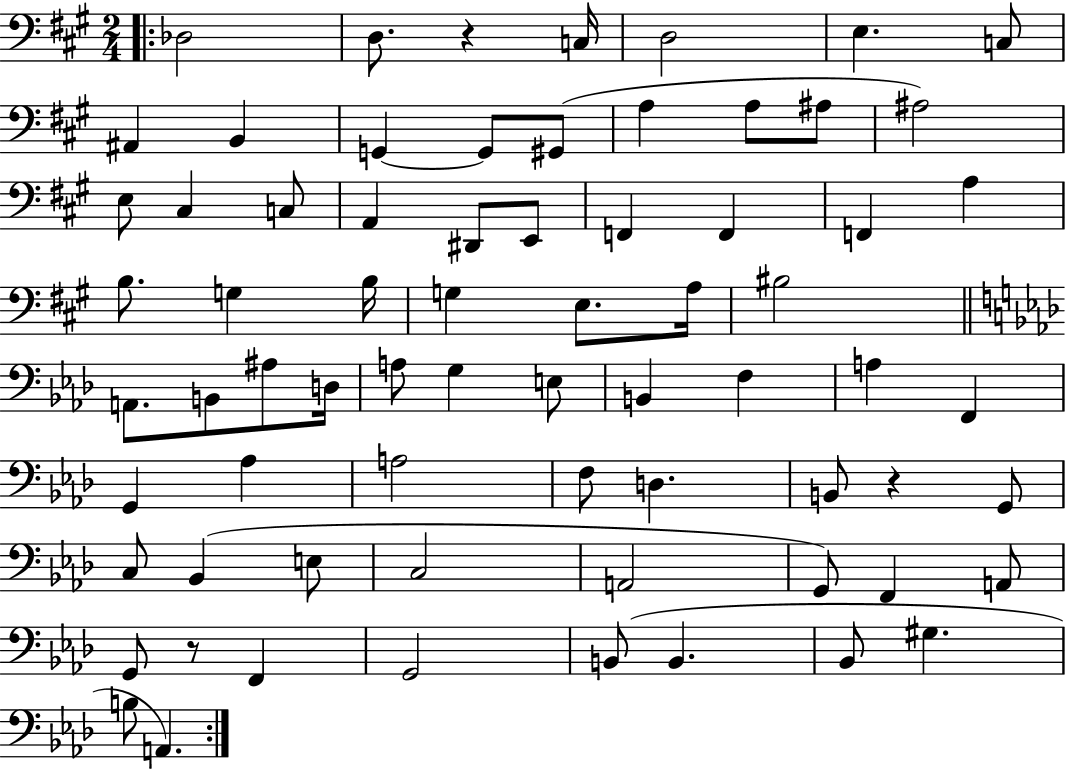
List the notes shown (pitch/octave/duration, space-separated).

Db3/h D3/e. R/q C3/s D3/h E3/q. C3/e A#2/q B2/q G2/q G2/e G#2/e A3/q A3/e A#3/e A#3/h E3/e C#3/q C3/e A2/q D#2/e E2/e F2/q F2/q F2/q A3/q B3/e. G3/q B3/s G3/q E3/e. A3/s B#3/h A2/e. B2/e A#3/e D3/s A3/e G3/q E3/e B2/q F3/q A3/q F2/q G2/q Ab3/q A3/h F3/e D3/q. B2/e R/q G2/e C3/e Bb2/q E3/e C3/h A2/h G2/e F2/q A2/e G2/e R/e F2/q G2/h B2/e B2/q. Bb2/e G#3/q. B3/e A2/q.